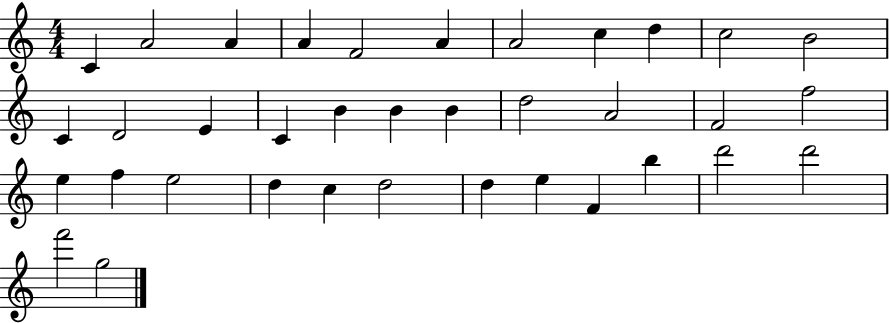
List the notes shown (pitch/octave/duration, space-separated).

C4/q A4/h A4/q A4/q F4/h A4/q A4/h C5/q D5/q C5/h B4/h C4/q D4/h E4/q C4/q B4/q B4/q B4/q D5/h A4/h F4/h F5/h E5/q F5/q E5/h D5/q C5/q D5/h D5/q E5/q F4/q B5/q D6/h D6/h F6/h G5/h